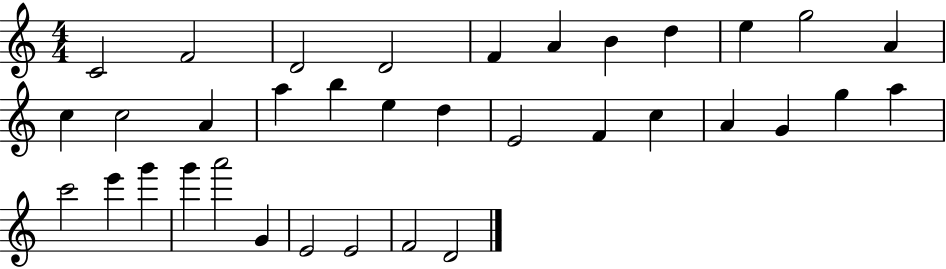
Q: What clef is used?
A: treble